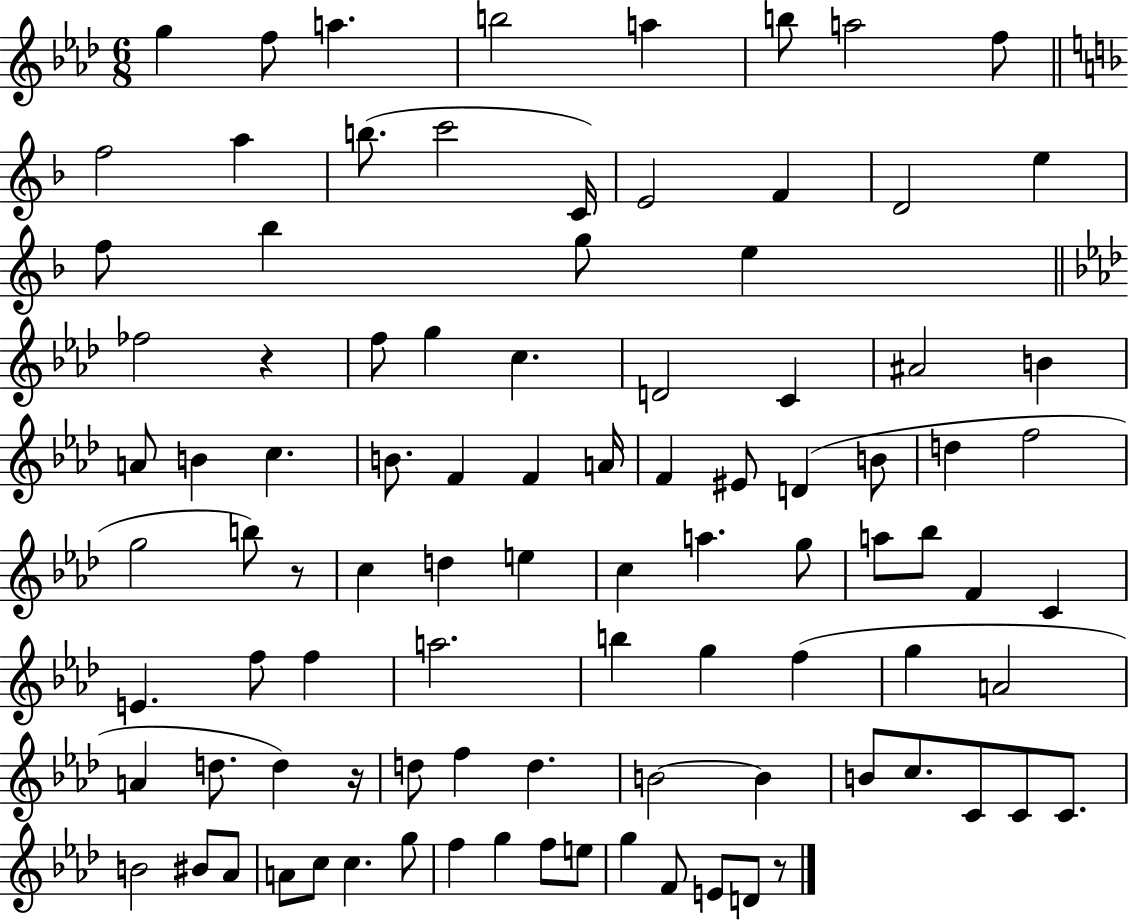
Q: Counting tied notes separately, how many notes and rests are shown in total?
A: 95